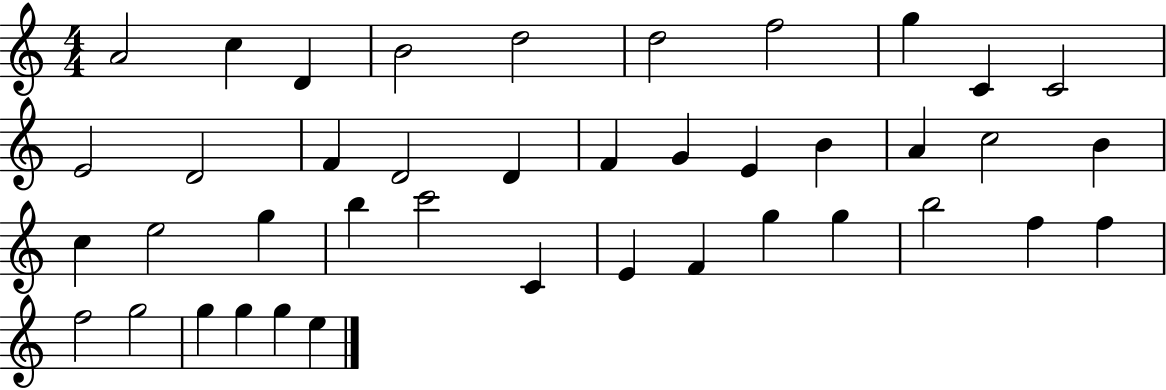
A4/h C5/q D4/q B4/h D5/h D5/h F5/h G5/q C4/q C4/h E4/h D4/h F4/q D4/h D4/q F4/q G4/q E4/q B4/q A4/q C5/h B4/q C5/q E5/h G5/q B5/q C6/h C4/q E4/q F4/q G5/q G5/q B5/h F5/q F5/q F5/h G5/h G5/q G5/q G5/q E5/q